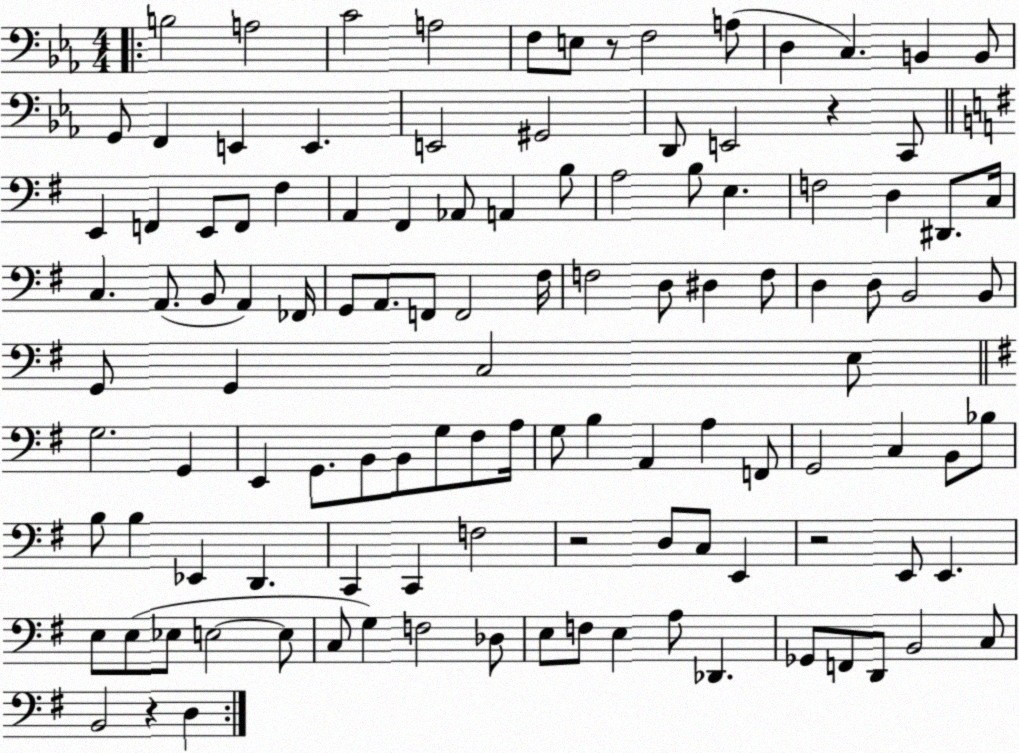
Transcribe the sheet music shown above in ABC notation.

X:1
T:
M:4/4
L:1/8
K:Eb clef=bass
|: =B,4 =A,4 | C4 =A,4 | F, =E, z F,4 (=A, | D,2 C,3) =B,,2 =B,, |
G,, F,,2 =E,,2 =E,,3 | =E,,4 ^G,,4 | D,, =E,,4 z2 C,, ||
K:Em clef=bass
E,,2 =F,,2 E,, =F,, ^F,2 | A,,2 F,,2 _A,, =A,,2 B, | A,4 B, E,3 | =F,4 D,2 ^D,,3/2 C,/2 |
C,3 (A,,3/2 B,, A,,2) _F,,/2 | G,, A,,3/2 =F,, =F,,4 ^F,/2 | =F,4 D, ^D,2 =F, | D,2 D, B,,4 B,, |
G,, G,,2 C,4 E, ||
K:Em clef=bass
G,6 G,,2 | E,,2 G,,3/2 B,, B,, G, F, A,/2 | G, B,2 A,,2 A,2 =F,, | G,,4 C,2 B,, _B, |
B, B,2 _E,,2 D,,3 | C,,2 C,,2 =F,4 | z4 D, C, E,,2 | z4 E,, E,,3 |
E, (E, _E, =E,4- =E, | C, G,2) =F,4 _D, | E, =F, E,2 A, _D,,3 | _G,, =F,, D,, B,,4 C, |
B,,4 z2 D,2 :|